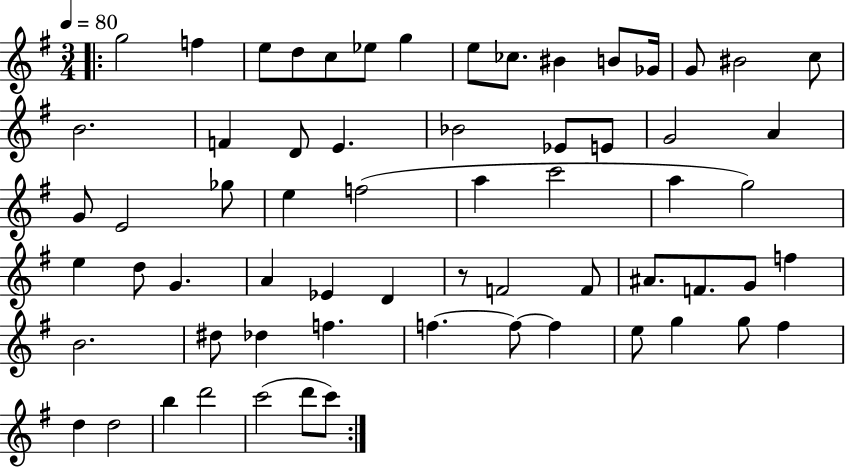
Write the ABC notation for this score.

X:1
T:
M:3/4
L:1/8
Q:1/4=80
K:G
|: g4 =f2 | e d c _e g2 | e _c3/2 ^B2 =B _G/2 | G ^B4 c |
B6 | =F2 D E3 | _B4 _E =E | G4 A2 |
G E4 _g | e2 (=f4 | a2 c'4 | a2 g4) |
e2 d G3 | A2 _E2 D2 | z =F4 =F | ^A3/2 =F3/2 G =f2 |
B6 | ^d _d2 =f3 | =f3- =f- =f2 | e g2 g f2 |
d2 d4 | b2 d'4 | (c'4 d' c') :|